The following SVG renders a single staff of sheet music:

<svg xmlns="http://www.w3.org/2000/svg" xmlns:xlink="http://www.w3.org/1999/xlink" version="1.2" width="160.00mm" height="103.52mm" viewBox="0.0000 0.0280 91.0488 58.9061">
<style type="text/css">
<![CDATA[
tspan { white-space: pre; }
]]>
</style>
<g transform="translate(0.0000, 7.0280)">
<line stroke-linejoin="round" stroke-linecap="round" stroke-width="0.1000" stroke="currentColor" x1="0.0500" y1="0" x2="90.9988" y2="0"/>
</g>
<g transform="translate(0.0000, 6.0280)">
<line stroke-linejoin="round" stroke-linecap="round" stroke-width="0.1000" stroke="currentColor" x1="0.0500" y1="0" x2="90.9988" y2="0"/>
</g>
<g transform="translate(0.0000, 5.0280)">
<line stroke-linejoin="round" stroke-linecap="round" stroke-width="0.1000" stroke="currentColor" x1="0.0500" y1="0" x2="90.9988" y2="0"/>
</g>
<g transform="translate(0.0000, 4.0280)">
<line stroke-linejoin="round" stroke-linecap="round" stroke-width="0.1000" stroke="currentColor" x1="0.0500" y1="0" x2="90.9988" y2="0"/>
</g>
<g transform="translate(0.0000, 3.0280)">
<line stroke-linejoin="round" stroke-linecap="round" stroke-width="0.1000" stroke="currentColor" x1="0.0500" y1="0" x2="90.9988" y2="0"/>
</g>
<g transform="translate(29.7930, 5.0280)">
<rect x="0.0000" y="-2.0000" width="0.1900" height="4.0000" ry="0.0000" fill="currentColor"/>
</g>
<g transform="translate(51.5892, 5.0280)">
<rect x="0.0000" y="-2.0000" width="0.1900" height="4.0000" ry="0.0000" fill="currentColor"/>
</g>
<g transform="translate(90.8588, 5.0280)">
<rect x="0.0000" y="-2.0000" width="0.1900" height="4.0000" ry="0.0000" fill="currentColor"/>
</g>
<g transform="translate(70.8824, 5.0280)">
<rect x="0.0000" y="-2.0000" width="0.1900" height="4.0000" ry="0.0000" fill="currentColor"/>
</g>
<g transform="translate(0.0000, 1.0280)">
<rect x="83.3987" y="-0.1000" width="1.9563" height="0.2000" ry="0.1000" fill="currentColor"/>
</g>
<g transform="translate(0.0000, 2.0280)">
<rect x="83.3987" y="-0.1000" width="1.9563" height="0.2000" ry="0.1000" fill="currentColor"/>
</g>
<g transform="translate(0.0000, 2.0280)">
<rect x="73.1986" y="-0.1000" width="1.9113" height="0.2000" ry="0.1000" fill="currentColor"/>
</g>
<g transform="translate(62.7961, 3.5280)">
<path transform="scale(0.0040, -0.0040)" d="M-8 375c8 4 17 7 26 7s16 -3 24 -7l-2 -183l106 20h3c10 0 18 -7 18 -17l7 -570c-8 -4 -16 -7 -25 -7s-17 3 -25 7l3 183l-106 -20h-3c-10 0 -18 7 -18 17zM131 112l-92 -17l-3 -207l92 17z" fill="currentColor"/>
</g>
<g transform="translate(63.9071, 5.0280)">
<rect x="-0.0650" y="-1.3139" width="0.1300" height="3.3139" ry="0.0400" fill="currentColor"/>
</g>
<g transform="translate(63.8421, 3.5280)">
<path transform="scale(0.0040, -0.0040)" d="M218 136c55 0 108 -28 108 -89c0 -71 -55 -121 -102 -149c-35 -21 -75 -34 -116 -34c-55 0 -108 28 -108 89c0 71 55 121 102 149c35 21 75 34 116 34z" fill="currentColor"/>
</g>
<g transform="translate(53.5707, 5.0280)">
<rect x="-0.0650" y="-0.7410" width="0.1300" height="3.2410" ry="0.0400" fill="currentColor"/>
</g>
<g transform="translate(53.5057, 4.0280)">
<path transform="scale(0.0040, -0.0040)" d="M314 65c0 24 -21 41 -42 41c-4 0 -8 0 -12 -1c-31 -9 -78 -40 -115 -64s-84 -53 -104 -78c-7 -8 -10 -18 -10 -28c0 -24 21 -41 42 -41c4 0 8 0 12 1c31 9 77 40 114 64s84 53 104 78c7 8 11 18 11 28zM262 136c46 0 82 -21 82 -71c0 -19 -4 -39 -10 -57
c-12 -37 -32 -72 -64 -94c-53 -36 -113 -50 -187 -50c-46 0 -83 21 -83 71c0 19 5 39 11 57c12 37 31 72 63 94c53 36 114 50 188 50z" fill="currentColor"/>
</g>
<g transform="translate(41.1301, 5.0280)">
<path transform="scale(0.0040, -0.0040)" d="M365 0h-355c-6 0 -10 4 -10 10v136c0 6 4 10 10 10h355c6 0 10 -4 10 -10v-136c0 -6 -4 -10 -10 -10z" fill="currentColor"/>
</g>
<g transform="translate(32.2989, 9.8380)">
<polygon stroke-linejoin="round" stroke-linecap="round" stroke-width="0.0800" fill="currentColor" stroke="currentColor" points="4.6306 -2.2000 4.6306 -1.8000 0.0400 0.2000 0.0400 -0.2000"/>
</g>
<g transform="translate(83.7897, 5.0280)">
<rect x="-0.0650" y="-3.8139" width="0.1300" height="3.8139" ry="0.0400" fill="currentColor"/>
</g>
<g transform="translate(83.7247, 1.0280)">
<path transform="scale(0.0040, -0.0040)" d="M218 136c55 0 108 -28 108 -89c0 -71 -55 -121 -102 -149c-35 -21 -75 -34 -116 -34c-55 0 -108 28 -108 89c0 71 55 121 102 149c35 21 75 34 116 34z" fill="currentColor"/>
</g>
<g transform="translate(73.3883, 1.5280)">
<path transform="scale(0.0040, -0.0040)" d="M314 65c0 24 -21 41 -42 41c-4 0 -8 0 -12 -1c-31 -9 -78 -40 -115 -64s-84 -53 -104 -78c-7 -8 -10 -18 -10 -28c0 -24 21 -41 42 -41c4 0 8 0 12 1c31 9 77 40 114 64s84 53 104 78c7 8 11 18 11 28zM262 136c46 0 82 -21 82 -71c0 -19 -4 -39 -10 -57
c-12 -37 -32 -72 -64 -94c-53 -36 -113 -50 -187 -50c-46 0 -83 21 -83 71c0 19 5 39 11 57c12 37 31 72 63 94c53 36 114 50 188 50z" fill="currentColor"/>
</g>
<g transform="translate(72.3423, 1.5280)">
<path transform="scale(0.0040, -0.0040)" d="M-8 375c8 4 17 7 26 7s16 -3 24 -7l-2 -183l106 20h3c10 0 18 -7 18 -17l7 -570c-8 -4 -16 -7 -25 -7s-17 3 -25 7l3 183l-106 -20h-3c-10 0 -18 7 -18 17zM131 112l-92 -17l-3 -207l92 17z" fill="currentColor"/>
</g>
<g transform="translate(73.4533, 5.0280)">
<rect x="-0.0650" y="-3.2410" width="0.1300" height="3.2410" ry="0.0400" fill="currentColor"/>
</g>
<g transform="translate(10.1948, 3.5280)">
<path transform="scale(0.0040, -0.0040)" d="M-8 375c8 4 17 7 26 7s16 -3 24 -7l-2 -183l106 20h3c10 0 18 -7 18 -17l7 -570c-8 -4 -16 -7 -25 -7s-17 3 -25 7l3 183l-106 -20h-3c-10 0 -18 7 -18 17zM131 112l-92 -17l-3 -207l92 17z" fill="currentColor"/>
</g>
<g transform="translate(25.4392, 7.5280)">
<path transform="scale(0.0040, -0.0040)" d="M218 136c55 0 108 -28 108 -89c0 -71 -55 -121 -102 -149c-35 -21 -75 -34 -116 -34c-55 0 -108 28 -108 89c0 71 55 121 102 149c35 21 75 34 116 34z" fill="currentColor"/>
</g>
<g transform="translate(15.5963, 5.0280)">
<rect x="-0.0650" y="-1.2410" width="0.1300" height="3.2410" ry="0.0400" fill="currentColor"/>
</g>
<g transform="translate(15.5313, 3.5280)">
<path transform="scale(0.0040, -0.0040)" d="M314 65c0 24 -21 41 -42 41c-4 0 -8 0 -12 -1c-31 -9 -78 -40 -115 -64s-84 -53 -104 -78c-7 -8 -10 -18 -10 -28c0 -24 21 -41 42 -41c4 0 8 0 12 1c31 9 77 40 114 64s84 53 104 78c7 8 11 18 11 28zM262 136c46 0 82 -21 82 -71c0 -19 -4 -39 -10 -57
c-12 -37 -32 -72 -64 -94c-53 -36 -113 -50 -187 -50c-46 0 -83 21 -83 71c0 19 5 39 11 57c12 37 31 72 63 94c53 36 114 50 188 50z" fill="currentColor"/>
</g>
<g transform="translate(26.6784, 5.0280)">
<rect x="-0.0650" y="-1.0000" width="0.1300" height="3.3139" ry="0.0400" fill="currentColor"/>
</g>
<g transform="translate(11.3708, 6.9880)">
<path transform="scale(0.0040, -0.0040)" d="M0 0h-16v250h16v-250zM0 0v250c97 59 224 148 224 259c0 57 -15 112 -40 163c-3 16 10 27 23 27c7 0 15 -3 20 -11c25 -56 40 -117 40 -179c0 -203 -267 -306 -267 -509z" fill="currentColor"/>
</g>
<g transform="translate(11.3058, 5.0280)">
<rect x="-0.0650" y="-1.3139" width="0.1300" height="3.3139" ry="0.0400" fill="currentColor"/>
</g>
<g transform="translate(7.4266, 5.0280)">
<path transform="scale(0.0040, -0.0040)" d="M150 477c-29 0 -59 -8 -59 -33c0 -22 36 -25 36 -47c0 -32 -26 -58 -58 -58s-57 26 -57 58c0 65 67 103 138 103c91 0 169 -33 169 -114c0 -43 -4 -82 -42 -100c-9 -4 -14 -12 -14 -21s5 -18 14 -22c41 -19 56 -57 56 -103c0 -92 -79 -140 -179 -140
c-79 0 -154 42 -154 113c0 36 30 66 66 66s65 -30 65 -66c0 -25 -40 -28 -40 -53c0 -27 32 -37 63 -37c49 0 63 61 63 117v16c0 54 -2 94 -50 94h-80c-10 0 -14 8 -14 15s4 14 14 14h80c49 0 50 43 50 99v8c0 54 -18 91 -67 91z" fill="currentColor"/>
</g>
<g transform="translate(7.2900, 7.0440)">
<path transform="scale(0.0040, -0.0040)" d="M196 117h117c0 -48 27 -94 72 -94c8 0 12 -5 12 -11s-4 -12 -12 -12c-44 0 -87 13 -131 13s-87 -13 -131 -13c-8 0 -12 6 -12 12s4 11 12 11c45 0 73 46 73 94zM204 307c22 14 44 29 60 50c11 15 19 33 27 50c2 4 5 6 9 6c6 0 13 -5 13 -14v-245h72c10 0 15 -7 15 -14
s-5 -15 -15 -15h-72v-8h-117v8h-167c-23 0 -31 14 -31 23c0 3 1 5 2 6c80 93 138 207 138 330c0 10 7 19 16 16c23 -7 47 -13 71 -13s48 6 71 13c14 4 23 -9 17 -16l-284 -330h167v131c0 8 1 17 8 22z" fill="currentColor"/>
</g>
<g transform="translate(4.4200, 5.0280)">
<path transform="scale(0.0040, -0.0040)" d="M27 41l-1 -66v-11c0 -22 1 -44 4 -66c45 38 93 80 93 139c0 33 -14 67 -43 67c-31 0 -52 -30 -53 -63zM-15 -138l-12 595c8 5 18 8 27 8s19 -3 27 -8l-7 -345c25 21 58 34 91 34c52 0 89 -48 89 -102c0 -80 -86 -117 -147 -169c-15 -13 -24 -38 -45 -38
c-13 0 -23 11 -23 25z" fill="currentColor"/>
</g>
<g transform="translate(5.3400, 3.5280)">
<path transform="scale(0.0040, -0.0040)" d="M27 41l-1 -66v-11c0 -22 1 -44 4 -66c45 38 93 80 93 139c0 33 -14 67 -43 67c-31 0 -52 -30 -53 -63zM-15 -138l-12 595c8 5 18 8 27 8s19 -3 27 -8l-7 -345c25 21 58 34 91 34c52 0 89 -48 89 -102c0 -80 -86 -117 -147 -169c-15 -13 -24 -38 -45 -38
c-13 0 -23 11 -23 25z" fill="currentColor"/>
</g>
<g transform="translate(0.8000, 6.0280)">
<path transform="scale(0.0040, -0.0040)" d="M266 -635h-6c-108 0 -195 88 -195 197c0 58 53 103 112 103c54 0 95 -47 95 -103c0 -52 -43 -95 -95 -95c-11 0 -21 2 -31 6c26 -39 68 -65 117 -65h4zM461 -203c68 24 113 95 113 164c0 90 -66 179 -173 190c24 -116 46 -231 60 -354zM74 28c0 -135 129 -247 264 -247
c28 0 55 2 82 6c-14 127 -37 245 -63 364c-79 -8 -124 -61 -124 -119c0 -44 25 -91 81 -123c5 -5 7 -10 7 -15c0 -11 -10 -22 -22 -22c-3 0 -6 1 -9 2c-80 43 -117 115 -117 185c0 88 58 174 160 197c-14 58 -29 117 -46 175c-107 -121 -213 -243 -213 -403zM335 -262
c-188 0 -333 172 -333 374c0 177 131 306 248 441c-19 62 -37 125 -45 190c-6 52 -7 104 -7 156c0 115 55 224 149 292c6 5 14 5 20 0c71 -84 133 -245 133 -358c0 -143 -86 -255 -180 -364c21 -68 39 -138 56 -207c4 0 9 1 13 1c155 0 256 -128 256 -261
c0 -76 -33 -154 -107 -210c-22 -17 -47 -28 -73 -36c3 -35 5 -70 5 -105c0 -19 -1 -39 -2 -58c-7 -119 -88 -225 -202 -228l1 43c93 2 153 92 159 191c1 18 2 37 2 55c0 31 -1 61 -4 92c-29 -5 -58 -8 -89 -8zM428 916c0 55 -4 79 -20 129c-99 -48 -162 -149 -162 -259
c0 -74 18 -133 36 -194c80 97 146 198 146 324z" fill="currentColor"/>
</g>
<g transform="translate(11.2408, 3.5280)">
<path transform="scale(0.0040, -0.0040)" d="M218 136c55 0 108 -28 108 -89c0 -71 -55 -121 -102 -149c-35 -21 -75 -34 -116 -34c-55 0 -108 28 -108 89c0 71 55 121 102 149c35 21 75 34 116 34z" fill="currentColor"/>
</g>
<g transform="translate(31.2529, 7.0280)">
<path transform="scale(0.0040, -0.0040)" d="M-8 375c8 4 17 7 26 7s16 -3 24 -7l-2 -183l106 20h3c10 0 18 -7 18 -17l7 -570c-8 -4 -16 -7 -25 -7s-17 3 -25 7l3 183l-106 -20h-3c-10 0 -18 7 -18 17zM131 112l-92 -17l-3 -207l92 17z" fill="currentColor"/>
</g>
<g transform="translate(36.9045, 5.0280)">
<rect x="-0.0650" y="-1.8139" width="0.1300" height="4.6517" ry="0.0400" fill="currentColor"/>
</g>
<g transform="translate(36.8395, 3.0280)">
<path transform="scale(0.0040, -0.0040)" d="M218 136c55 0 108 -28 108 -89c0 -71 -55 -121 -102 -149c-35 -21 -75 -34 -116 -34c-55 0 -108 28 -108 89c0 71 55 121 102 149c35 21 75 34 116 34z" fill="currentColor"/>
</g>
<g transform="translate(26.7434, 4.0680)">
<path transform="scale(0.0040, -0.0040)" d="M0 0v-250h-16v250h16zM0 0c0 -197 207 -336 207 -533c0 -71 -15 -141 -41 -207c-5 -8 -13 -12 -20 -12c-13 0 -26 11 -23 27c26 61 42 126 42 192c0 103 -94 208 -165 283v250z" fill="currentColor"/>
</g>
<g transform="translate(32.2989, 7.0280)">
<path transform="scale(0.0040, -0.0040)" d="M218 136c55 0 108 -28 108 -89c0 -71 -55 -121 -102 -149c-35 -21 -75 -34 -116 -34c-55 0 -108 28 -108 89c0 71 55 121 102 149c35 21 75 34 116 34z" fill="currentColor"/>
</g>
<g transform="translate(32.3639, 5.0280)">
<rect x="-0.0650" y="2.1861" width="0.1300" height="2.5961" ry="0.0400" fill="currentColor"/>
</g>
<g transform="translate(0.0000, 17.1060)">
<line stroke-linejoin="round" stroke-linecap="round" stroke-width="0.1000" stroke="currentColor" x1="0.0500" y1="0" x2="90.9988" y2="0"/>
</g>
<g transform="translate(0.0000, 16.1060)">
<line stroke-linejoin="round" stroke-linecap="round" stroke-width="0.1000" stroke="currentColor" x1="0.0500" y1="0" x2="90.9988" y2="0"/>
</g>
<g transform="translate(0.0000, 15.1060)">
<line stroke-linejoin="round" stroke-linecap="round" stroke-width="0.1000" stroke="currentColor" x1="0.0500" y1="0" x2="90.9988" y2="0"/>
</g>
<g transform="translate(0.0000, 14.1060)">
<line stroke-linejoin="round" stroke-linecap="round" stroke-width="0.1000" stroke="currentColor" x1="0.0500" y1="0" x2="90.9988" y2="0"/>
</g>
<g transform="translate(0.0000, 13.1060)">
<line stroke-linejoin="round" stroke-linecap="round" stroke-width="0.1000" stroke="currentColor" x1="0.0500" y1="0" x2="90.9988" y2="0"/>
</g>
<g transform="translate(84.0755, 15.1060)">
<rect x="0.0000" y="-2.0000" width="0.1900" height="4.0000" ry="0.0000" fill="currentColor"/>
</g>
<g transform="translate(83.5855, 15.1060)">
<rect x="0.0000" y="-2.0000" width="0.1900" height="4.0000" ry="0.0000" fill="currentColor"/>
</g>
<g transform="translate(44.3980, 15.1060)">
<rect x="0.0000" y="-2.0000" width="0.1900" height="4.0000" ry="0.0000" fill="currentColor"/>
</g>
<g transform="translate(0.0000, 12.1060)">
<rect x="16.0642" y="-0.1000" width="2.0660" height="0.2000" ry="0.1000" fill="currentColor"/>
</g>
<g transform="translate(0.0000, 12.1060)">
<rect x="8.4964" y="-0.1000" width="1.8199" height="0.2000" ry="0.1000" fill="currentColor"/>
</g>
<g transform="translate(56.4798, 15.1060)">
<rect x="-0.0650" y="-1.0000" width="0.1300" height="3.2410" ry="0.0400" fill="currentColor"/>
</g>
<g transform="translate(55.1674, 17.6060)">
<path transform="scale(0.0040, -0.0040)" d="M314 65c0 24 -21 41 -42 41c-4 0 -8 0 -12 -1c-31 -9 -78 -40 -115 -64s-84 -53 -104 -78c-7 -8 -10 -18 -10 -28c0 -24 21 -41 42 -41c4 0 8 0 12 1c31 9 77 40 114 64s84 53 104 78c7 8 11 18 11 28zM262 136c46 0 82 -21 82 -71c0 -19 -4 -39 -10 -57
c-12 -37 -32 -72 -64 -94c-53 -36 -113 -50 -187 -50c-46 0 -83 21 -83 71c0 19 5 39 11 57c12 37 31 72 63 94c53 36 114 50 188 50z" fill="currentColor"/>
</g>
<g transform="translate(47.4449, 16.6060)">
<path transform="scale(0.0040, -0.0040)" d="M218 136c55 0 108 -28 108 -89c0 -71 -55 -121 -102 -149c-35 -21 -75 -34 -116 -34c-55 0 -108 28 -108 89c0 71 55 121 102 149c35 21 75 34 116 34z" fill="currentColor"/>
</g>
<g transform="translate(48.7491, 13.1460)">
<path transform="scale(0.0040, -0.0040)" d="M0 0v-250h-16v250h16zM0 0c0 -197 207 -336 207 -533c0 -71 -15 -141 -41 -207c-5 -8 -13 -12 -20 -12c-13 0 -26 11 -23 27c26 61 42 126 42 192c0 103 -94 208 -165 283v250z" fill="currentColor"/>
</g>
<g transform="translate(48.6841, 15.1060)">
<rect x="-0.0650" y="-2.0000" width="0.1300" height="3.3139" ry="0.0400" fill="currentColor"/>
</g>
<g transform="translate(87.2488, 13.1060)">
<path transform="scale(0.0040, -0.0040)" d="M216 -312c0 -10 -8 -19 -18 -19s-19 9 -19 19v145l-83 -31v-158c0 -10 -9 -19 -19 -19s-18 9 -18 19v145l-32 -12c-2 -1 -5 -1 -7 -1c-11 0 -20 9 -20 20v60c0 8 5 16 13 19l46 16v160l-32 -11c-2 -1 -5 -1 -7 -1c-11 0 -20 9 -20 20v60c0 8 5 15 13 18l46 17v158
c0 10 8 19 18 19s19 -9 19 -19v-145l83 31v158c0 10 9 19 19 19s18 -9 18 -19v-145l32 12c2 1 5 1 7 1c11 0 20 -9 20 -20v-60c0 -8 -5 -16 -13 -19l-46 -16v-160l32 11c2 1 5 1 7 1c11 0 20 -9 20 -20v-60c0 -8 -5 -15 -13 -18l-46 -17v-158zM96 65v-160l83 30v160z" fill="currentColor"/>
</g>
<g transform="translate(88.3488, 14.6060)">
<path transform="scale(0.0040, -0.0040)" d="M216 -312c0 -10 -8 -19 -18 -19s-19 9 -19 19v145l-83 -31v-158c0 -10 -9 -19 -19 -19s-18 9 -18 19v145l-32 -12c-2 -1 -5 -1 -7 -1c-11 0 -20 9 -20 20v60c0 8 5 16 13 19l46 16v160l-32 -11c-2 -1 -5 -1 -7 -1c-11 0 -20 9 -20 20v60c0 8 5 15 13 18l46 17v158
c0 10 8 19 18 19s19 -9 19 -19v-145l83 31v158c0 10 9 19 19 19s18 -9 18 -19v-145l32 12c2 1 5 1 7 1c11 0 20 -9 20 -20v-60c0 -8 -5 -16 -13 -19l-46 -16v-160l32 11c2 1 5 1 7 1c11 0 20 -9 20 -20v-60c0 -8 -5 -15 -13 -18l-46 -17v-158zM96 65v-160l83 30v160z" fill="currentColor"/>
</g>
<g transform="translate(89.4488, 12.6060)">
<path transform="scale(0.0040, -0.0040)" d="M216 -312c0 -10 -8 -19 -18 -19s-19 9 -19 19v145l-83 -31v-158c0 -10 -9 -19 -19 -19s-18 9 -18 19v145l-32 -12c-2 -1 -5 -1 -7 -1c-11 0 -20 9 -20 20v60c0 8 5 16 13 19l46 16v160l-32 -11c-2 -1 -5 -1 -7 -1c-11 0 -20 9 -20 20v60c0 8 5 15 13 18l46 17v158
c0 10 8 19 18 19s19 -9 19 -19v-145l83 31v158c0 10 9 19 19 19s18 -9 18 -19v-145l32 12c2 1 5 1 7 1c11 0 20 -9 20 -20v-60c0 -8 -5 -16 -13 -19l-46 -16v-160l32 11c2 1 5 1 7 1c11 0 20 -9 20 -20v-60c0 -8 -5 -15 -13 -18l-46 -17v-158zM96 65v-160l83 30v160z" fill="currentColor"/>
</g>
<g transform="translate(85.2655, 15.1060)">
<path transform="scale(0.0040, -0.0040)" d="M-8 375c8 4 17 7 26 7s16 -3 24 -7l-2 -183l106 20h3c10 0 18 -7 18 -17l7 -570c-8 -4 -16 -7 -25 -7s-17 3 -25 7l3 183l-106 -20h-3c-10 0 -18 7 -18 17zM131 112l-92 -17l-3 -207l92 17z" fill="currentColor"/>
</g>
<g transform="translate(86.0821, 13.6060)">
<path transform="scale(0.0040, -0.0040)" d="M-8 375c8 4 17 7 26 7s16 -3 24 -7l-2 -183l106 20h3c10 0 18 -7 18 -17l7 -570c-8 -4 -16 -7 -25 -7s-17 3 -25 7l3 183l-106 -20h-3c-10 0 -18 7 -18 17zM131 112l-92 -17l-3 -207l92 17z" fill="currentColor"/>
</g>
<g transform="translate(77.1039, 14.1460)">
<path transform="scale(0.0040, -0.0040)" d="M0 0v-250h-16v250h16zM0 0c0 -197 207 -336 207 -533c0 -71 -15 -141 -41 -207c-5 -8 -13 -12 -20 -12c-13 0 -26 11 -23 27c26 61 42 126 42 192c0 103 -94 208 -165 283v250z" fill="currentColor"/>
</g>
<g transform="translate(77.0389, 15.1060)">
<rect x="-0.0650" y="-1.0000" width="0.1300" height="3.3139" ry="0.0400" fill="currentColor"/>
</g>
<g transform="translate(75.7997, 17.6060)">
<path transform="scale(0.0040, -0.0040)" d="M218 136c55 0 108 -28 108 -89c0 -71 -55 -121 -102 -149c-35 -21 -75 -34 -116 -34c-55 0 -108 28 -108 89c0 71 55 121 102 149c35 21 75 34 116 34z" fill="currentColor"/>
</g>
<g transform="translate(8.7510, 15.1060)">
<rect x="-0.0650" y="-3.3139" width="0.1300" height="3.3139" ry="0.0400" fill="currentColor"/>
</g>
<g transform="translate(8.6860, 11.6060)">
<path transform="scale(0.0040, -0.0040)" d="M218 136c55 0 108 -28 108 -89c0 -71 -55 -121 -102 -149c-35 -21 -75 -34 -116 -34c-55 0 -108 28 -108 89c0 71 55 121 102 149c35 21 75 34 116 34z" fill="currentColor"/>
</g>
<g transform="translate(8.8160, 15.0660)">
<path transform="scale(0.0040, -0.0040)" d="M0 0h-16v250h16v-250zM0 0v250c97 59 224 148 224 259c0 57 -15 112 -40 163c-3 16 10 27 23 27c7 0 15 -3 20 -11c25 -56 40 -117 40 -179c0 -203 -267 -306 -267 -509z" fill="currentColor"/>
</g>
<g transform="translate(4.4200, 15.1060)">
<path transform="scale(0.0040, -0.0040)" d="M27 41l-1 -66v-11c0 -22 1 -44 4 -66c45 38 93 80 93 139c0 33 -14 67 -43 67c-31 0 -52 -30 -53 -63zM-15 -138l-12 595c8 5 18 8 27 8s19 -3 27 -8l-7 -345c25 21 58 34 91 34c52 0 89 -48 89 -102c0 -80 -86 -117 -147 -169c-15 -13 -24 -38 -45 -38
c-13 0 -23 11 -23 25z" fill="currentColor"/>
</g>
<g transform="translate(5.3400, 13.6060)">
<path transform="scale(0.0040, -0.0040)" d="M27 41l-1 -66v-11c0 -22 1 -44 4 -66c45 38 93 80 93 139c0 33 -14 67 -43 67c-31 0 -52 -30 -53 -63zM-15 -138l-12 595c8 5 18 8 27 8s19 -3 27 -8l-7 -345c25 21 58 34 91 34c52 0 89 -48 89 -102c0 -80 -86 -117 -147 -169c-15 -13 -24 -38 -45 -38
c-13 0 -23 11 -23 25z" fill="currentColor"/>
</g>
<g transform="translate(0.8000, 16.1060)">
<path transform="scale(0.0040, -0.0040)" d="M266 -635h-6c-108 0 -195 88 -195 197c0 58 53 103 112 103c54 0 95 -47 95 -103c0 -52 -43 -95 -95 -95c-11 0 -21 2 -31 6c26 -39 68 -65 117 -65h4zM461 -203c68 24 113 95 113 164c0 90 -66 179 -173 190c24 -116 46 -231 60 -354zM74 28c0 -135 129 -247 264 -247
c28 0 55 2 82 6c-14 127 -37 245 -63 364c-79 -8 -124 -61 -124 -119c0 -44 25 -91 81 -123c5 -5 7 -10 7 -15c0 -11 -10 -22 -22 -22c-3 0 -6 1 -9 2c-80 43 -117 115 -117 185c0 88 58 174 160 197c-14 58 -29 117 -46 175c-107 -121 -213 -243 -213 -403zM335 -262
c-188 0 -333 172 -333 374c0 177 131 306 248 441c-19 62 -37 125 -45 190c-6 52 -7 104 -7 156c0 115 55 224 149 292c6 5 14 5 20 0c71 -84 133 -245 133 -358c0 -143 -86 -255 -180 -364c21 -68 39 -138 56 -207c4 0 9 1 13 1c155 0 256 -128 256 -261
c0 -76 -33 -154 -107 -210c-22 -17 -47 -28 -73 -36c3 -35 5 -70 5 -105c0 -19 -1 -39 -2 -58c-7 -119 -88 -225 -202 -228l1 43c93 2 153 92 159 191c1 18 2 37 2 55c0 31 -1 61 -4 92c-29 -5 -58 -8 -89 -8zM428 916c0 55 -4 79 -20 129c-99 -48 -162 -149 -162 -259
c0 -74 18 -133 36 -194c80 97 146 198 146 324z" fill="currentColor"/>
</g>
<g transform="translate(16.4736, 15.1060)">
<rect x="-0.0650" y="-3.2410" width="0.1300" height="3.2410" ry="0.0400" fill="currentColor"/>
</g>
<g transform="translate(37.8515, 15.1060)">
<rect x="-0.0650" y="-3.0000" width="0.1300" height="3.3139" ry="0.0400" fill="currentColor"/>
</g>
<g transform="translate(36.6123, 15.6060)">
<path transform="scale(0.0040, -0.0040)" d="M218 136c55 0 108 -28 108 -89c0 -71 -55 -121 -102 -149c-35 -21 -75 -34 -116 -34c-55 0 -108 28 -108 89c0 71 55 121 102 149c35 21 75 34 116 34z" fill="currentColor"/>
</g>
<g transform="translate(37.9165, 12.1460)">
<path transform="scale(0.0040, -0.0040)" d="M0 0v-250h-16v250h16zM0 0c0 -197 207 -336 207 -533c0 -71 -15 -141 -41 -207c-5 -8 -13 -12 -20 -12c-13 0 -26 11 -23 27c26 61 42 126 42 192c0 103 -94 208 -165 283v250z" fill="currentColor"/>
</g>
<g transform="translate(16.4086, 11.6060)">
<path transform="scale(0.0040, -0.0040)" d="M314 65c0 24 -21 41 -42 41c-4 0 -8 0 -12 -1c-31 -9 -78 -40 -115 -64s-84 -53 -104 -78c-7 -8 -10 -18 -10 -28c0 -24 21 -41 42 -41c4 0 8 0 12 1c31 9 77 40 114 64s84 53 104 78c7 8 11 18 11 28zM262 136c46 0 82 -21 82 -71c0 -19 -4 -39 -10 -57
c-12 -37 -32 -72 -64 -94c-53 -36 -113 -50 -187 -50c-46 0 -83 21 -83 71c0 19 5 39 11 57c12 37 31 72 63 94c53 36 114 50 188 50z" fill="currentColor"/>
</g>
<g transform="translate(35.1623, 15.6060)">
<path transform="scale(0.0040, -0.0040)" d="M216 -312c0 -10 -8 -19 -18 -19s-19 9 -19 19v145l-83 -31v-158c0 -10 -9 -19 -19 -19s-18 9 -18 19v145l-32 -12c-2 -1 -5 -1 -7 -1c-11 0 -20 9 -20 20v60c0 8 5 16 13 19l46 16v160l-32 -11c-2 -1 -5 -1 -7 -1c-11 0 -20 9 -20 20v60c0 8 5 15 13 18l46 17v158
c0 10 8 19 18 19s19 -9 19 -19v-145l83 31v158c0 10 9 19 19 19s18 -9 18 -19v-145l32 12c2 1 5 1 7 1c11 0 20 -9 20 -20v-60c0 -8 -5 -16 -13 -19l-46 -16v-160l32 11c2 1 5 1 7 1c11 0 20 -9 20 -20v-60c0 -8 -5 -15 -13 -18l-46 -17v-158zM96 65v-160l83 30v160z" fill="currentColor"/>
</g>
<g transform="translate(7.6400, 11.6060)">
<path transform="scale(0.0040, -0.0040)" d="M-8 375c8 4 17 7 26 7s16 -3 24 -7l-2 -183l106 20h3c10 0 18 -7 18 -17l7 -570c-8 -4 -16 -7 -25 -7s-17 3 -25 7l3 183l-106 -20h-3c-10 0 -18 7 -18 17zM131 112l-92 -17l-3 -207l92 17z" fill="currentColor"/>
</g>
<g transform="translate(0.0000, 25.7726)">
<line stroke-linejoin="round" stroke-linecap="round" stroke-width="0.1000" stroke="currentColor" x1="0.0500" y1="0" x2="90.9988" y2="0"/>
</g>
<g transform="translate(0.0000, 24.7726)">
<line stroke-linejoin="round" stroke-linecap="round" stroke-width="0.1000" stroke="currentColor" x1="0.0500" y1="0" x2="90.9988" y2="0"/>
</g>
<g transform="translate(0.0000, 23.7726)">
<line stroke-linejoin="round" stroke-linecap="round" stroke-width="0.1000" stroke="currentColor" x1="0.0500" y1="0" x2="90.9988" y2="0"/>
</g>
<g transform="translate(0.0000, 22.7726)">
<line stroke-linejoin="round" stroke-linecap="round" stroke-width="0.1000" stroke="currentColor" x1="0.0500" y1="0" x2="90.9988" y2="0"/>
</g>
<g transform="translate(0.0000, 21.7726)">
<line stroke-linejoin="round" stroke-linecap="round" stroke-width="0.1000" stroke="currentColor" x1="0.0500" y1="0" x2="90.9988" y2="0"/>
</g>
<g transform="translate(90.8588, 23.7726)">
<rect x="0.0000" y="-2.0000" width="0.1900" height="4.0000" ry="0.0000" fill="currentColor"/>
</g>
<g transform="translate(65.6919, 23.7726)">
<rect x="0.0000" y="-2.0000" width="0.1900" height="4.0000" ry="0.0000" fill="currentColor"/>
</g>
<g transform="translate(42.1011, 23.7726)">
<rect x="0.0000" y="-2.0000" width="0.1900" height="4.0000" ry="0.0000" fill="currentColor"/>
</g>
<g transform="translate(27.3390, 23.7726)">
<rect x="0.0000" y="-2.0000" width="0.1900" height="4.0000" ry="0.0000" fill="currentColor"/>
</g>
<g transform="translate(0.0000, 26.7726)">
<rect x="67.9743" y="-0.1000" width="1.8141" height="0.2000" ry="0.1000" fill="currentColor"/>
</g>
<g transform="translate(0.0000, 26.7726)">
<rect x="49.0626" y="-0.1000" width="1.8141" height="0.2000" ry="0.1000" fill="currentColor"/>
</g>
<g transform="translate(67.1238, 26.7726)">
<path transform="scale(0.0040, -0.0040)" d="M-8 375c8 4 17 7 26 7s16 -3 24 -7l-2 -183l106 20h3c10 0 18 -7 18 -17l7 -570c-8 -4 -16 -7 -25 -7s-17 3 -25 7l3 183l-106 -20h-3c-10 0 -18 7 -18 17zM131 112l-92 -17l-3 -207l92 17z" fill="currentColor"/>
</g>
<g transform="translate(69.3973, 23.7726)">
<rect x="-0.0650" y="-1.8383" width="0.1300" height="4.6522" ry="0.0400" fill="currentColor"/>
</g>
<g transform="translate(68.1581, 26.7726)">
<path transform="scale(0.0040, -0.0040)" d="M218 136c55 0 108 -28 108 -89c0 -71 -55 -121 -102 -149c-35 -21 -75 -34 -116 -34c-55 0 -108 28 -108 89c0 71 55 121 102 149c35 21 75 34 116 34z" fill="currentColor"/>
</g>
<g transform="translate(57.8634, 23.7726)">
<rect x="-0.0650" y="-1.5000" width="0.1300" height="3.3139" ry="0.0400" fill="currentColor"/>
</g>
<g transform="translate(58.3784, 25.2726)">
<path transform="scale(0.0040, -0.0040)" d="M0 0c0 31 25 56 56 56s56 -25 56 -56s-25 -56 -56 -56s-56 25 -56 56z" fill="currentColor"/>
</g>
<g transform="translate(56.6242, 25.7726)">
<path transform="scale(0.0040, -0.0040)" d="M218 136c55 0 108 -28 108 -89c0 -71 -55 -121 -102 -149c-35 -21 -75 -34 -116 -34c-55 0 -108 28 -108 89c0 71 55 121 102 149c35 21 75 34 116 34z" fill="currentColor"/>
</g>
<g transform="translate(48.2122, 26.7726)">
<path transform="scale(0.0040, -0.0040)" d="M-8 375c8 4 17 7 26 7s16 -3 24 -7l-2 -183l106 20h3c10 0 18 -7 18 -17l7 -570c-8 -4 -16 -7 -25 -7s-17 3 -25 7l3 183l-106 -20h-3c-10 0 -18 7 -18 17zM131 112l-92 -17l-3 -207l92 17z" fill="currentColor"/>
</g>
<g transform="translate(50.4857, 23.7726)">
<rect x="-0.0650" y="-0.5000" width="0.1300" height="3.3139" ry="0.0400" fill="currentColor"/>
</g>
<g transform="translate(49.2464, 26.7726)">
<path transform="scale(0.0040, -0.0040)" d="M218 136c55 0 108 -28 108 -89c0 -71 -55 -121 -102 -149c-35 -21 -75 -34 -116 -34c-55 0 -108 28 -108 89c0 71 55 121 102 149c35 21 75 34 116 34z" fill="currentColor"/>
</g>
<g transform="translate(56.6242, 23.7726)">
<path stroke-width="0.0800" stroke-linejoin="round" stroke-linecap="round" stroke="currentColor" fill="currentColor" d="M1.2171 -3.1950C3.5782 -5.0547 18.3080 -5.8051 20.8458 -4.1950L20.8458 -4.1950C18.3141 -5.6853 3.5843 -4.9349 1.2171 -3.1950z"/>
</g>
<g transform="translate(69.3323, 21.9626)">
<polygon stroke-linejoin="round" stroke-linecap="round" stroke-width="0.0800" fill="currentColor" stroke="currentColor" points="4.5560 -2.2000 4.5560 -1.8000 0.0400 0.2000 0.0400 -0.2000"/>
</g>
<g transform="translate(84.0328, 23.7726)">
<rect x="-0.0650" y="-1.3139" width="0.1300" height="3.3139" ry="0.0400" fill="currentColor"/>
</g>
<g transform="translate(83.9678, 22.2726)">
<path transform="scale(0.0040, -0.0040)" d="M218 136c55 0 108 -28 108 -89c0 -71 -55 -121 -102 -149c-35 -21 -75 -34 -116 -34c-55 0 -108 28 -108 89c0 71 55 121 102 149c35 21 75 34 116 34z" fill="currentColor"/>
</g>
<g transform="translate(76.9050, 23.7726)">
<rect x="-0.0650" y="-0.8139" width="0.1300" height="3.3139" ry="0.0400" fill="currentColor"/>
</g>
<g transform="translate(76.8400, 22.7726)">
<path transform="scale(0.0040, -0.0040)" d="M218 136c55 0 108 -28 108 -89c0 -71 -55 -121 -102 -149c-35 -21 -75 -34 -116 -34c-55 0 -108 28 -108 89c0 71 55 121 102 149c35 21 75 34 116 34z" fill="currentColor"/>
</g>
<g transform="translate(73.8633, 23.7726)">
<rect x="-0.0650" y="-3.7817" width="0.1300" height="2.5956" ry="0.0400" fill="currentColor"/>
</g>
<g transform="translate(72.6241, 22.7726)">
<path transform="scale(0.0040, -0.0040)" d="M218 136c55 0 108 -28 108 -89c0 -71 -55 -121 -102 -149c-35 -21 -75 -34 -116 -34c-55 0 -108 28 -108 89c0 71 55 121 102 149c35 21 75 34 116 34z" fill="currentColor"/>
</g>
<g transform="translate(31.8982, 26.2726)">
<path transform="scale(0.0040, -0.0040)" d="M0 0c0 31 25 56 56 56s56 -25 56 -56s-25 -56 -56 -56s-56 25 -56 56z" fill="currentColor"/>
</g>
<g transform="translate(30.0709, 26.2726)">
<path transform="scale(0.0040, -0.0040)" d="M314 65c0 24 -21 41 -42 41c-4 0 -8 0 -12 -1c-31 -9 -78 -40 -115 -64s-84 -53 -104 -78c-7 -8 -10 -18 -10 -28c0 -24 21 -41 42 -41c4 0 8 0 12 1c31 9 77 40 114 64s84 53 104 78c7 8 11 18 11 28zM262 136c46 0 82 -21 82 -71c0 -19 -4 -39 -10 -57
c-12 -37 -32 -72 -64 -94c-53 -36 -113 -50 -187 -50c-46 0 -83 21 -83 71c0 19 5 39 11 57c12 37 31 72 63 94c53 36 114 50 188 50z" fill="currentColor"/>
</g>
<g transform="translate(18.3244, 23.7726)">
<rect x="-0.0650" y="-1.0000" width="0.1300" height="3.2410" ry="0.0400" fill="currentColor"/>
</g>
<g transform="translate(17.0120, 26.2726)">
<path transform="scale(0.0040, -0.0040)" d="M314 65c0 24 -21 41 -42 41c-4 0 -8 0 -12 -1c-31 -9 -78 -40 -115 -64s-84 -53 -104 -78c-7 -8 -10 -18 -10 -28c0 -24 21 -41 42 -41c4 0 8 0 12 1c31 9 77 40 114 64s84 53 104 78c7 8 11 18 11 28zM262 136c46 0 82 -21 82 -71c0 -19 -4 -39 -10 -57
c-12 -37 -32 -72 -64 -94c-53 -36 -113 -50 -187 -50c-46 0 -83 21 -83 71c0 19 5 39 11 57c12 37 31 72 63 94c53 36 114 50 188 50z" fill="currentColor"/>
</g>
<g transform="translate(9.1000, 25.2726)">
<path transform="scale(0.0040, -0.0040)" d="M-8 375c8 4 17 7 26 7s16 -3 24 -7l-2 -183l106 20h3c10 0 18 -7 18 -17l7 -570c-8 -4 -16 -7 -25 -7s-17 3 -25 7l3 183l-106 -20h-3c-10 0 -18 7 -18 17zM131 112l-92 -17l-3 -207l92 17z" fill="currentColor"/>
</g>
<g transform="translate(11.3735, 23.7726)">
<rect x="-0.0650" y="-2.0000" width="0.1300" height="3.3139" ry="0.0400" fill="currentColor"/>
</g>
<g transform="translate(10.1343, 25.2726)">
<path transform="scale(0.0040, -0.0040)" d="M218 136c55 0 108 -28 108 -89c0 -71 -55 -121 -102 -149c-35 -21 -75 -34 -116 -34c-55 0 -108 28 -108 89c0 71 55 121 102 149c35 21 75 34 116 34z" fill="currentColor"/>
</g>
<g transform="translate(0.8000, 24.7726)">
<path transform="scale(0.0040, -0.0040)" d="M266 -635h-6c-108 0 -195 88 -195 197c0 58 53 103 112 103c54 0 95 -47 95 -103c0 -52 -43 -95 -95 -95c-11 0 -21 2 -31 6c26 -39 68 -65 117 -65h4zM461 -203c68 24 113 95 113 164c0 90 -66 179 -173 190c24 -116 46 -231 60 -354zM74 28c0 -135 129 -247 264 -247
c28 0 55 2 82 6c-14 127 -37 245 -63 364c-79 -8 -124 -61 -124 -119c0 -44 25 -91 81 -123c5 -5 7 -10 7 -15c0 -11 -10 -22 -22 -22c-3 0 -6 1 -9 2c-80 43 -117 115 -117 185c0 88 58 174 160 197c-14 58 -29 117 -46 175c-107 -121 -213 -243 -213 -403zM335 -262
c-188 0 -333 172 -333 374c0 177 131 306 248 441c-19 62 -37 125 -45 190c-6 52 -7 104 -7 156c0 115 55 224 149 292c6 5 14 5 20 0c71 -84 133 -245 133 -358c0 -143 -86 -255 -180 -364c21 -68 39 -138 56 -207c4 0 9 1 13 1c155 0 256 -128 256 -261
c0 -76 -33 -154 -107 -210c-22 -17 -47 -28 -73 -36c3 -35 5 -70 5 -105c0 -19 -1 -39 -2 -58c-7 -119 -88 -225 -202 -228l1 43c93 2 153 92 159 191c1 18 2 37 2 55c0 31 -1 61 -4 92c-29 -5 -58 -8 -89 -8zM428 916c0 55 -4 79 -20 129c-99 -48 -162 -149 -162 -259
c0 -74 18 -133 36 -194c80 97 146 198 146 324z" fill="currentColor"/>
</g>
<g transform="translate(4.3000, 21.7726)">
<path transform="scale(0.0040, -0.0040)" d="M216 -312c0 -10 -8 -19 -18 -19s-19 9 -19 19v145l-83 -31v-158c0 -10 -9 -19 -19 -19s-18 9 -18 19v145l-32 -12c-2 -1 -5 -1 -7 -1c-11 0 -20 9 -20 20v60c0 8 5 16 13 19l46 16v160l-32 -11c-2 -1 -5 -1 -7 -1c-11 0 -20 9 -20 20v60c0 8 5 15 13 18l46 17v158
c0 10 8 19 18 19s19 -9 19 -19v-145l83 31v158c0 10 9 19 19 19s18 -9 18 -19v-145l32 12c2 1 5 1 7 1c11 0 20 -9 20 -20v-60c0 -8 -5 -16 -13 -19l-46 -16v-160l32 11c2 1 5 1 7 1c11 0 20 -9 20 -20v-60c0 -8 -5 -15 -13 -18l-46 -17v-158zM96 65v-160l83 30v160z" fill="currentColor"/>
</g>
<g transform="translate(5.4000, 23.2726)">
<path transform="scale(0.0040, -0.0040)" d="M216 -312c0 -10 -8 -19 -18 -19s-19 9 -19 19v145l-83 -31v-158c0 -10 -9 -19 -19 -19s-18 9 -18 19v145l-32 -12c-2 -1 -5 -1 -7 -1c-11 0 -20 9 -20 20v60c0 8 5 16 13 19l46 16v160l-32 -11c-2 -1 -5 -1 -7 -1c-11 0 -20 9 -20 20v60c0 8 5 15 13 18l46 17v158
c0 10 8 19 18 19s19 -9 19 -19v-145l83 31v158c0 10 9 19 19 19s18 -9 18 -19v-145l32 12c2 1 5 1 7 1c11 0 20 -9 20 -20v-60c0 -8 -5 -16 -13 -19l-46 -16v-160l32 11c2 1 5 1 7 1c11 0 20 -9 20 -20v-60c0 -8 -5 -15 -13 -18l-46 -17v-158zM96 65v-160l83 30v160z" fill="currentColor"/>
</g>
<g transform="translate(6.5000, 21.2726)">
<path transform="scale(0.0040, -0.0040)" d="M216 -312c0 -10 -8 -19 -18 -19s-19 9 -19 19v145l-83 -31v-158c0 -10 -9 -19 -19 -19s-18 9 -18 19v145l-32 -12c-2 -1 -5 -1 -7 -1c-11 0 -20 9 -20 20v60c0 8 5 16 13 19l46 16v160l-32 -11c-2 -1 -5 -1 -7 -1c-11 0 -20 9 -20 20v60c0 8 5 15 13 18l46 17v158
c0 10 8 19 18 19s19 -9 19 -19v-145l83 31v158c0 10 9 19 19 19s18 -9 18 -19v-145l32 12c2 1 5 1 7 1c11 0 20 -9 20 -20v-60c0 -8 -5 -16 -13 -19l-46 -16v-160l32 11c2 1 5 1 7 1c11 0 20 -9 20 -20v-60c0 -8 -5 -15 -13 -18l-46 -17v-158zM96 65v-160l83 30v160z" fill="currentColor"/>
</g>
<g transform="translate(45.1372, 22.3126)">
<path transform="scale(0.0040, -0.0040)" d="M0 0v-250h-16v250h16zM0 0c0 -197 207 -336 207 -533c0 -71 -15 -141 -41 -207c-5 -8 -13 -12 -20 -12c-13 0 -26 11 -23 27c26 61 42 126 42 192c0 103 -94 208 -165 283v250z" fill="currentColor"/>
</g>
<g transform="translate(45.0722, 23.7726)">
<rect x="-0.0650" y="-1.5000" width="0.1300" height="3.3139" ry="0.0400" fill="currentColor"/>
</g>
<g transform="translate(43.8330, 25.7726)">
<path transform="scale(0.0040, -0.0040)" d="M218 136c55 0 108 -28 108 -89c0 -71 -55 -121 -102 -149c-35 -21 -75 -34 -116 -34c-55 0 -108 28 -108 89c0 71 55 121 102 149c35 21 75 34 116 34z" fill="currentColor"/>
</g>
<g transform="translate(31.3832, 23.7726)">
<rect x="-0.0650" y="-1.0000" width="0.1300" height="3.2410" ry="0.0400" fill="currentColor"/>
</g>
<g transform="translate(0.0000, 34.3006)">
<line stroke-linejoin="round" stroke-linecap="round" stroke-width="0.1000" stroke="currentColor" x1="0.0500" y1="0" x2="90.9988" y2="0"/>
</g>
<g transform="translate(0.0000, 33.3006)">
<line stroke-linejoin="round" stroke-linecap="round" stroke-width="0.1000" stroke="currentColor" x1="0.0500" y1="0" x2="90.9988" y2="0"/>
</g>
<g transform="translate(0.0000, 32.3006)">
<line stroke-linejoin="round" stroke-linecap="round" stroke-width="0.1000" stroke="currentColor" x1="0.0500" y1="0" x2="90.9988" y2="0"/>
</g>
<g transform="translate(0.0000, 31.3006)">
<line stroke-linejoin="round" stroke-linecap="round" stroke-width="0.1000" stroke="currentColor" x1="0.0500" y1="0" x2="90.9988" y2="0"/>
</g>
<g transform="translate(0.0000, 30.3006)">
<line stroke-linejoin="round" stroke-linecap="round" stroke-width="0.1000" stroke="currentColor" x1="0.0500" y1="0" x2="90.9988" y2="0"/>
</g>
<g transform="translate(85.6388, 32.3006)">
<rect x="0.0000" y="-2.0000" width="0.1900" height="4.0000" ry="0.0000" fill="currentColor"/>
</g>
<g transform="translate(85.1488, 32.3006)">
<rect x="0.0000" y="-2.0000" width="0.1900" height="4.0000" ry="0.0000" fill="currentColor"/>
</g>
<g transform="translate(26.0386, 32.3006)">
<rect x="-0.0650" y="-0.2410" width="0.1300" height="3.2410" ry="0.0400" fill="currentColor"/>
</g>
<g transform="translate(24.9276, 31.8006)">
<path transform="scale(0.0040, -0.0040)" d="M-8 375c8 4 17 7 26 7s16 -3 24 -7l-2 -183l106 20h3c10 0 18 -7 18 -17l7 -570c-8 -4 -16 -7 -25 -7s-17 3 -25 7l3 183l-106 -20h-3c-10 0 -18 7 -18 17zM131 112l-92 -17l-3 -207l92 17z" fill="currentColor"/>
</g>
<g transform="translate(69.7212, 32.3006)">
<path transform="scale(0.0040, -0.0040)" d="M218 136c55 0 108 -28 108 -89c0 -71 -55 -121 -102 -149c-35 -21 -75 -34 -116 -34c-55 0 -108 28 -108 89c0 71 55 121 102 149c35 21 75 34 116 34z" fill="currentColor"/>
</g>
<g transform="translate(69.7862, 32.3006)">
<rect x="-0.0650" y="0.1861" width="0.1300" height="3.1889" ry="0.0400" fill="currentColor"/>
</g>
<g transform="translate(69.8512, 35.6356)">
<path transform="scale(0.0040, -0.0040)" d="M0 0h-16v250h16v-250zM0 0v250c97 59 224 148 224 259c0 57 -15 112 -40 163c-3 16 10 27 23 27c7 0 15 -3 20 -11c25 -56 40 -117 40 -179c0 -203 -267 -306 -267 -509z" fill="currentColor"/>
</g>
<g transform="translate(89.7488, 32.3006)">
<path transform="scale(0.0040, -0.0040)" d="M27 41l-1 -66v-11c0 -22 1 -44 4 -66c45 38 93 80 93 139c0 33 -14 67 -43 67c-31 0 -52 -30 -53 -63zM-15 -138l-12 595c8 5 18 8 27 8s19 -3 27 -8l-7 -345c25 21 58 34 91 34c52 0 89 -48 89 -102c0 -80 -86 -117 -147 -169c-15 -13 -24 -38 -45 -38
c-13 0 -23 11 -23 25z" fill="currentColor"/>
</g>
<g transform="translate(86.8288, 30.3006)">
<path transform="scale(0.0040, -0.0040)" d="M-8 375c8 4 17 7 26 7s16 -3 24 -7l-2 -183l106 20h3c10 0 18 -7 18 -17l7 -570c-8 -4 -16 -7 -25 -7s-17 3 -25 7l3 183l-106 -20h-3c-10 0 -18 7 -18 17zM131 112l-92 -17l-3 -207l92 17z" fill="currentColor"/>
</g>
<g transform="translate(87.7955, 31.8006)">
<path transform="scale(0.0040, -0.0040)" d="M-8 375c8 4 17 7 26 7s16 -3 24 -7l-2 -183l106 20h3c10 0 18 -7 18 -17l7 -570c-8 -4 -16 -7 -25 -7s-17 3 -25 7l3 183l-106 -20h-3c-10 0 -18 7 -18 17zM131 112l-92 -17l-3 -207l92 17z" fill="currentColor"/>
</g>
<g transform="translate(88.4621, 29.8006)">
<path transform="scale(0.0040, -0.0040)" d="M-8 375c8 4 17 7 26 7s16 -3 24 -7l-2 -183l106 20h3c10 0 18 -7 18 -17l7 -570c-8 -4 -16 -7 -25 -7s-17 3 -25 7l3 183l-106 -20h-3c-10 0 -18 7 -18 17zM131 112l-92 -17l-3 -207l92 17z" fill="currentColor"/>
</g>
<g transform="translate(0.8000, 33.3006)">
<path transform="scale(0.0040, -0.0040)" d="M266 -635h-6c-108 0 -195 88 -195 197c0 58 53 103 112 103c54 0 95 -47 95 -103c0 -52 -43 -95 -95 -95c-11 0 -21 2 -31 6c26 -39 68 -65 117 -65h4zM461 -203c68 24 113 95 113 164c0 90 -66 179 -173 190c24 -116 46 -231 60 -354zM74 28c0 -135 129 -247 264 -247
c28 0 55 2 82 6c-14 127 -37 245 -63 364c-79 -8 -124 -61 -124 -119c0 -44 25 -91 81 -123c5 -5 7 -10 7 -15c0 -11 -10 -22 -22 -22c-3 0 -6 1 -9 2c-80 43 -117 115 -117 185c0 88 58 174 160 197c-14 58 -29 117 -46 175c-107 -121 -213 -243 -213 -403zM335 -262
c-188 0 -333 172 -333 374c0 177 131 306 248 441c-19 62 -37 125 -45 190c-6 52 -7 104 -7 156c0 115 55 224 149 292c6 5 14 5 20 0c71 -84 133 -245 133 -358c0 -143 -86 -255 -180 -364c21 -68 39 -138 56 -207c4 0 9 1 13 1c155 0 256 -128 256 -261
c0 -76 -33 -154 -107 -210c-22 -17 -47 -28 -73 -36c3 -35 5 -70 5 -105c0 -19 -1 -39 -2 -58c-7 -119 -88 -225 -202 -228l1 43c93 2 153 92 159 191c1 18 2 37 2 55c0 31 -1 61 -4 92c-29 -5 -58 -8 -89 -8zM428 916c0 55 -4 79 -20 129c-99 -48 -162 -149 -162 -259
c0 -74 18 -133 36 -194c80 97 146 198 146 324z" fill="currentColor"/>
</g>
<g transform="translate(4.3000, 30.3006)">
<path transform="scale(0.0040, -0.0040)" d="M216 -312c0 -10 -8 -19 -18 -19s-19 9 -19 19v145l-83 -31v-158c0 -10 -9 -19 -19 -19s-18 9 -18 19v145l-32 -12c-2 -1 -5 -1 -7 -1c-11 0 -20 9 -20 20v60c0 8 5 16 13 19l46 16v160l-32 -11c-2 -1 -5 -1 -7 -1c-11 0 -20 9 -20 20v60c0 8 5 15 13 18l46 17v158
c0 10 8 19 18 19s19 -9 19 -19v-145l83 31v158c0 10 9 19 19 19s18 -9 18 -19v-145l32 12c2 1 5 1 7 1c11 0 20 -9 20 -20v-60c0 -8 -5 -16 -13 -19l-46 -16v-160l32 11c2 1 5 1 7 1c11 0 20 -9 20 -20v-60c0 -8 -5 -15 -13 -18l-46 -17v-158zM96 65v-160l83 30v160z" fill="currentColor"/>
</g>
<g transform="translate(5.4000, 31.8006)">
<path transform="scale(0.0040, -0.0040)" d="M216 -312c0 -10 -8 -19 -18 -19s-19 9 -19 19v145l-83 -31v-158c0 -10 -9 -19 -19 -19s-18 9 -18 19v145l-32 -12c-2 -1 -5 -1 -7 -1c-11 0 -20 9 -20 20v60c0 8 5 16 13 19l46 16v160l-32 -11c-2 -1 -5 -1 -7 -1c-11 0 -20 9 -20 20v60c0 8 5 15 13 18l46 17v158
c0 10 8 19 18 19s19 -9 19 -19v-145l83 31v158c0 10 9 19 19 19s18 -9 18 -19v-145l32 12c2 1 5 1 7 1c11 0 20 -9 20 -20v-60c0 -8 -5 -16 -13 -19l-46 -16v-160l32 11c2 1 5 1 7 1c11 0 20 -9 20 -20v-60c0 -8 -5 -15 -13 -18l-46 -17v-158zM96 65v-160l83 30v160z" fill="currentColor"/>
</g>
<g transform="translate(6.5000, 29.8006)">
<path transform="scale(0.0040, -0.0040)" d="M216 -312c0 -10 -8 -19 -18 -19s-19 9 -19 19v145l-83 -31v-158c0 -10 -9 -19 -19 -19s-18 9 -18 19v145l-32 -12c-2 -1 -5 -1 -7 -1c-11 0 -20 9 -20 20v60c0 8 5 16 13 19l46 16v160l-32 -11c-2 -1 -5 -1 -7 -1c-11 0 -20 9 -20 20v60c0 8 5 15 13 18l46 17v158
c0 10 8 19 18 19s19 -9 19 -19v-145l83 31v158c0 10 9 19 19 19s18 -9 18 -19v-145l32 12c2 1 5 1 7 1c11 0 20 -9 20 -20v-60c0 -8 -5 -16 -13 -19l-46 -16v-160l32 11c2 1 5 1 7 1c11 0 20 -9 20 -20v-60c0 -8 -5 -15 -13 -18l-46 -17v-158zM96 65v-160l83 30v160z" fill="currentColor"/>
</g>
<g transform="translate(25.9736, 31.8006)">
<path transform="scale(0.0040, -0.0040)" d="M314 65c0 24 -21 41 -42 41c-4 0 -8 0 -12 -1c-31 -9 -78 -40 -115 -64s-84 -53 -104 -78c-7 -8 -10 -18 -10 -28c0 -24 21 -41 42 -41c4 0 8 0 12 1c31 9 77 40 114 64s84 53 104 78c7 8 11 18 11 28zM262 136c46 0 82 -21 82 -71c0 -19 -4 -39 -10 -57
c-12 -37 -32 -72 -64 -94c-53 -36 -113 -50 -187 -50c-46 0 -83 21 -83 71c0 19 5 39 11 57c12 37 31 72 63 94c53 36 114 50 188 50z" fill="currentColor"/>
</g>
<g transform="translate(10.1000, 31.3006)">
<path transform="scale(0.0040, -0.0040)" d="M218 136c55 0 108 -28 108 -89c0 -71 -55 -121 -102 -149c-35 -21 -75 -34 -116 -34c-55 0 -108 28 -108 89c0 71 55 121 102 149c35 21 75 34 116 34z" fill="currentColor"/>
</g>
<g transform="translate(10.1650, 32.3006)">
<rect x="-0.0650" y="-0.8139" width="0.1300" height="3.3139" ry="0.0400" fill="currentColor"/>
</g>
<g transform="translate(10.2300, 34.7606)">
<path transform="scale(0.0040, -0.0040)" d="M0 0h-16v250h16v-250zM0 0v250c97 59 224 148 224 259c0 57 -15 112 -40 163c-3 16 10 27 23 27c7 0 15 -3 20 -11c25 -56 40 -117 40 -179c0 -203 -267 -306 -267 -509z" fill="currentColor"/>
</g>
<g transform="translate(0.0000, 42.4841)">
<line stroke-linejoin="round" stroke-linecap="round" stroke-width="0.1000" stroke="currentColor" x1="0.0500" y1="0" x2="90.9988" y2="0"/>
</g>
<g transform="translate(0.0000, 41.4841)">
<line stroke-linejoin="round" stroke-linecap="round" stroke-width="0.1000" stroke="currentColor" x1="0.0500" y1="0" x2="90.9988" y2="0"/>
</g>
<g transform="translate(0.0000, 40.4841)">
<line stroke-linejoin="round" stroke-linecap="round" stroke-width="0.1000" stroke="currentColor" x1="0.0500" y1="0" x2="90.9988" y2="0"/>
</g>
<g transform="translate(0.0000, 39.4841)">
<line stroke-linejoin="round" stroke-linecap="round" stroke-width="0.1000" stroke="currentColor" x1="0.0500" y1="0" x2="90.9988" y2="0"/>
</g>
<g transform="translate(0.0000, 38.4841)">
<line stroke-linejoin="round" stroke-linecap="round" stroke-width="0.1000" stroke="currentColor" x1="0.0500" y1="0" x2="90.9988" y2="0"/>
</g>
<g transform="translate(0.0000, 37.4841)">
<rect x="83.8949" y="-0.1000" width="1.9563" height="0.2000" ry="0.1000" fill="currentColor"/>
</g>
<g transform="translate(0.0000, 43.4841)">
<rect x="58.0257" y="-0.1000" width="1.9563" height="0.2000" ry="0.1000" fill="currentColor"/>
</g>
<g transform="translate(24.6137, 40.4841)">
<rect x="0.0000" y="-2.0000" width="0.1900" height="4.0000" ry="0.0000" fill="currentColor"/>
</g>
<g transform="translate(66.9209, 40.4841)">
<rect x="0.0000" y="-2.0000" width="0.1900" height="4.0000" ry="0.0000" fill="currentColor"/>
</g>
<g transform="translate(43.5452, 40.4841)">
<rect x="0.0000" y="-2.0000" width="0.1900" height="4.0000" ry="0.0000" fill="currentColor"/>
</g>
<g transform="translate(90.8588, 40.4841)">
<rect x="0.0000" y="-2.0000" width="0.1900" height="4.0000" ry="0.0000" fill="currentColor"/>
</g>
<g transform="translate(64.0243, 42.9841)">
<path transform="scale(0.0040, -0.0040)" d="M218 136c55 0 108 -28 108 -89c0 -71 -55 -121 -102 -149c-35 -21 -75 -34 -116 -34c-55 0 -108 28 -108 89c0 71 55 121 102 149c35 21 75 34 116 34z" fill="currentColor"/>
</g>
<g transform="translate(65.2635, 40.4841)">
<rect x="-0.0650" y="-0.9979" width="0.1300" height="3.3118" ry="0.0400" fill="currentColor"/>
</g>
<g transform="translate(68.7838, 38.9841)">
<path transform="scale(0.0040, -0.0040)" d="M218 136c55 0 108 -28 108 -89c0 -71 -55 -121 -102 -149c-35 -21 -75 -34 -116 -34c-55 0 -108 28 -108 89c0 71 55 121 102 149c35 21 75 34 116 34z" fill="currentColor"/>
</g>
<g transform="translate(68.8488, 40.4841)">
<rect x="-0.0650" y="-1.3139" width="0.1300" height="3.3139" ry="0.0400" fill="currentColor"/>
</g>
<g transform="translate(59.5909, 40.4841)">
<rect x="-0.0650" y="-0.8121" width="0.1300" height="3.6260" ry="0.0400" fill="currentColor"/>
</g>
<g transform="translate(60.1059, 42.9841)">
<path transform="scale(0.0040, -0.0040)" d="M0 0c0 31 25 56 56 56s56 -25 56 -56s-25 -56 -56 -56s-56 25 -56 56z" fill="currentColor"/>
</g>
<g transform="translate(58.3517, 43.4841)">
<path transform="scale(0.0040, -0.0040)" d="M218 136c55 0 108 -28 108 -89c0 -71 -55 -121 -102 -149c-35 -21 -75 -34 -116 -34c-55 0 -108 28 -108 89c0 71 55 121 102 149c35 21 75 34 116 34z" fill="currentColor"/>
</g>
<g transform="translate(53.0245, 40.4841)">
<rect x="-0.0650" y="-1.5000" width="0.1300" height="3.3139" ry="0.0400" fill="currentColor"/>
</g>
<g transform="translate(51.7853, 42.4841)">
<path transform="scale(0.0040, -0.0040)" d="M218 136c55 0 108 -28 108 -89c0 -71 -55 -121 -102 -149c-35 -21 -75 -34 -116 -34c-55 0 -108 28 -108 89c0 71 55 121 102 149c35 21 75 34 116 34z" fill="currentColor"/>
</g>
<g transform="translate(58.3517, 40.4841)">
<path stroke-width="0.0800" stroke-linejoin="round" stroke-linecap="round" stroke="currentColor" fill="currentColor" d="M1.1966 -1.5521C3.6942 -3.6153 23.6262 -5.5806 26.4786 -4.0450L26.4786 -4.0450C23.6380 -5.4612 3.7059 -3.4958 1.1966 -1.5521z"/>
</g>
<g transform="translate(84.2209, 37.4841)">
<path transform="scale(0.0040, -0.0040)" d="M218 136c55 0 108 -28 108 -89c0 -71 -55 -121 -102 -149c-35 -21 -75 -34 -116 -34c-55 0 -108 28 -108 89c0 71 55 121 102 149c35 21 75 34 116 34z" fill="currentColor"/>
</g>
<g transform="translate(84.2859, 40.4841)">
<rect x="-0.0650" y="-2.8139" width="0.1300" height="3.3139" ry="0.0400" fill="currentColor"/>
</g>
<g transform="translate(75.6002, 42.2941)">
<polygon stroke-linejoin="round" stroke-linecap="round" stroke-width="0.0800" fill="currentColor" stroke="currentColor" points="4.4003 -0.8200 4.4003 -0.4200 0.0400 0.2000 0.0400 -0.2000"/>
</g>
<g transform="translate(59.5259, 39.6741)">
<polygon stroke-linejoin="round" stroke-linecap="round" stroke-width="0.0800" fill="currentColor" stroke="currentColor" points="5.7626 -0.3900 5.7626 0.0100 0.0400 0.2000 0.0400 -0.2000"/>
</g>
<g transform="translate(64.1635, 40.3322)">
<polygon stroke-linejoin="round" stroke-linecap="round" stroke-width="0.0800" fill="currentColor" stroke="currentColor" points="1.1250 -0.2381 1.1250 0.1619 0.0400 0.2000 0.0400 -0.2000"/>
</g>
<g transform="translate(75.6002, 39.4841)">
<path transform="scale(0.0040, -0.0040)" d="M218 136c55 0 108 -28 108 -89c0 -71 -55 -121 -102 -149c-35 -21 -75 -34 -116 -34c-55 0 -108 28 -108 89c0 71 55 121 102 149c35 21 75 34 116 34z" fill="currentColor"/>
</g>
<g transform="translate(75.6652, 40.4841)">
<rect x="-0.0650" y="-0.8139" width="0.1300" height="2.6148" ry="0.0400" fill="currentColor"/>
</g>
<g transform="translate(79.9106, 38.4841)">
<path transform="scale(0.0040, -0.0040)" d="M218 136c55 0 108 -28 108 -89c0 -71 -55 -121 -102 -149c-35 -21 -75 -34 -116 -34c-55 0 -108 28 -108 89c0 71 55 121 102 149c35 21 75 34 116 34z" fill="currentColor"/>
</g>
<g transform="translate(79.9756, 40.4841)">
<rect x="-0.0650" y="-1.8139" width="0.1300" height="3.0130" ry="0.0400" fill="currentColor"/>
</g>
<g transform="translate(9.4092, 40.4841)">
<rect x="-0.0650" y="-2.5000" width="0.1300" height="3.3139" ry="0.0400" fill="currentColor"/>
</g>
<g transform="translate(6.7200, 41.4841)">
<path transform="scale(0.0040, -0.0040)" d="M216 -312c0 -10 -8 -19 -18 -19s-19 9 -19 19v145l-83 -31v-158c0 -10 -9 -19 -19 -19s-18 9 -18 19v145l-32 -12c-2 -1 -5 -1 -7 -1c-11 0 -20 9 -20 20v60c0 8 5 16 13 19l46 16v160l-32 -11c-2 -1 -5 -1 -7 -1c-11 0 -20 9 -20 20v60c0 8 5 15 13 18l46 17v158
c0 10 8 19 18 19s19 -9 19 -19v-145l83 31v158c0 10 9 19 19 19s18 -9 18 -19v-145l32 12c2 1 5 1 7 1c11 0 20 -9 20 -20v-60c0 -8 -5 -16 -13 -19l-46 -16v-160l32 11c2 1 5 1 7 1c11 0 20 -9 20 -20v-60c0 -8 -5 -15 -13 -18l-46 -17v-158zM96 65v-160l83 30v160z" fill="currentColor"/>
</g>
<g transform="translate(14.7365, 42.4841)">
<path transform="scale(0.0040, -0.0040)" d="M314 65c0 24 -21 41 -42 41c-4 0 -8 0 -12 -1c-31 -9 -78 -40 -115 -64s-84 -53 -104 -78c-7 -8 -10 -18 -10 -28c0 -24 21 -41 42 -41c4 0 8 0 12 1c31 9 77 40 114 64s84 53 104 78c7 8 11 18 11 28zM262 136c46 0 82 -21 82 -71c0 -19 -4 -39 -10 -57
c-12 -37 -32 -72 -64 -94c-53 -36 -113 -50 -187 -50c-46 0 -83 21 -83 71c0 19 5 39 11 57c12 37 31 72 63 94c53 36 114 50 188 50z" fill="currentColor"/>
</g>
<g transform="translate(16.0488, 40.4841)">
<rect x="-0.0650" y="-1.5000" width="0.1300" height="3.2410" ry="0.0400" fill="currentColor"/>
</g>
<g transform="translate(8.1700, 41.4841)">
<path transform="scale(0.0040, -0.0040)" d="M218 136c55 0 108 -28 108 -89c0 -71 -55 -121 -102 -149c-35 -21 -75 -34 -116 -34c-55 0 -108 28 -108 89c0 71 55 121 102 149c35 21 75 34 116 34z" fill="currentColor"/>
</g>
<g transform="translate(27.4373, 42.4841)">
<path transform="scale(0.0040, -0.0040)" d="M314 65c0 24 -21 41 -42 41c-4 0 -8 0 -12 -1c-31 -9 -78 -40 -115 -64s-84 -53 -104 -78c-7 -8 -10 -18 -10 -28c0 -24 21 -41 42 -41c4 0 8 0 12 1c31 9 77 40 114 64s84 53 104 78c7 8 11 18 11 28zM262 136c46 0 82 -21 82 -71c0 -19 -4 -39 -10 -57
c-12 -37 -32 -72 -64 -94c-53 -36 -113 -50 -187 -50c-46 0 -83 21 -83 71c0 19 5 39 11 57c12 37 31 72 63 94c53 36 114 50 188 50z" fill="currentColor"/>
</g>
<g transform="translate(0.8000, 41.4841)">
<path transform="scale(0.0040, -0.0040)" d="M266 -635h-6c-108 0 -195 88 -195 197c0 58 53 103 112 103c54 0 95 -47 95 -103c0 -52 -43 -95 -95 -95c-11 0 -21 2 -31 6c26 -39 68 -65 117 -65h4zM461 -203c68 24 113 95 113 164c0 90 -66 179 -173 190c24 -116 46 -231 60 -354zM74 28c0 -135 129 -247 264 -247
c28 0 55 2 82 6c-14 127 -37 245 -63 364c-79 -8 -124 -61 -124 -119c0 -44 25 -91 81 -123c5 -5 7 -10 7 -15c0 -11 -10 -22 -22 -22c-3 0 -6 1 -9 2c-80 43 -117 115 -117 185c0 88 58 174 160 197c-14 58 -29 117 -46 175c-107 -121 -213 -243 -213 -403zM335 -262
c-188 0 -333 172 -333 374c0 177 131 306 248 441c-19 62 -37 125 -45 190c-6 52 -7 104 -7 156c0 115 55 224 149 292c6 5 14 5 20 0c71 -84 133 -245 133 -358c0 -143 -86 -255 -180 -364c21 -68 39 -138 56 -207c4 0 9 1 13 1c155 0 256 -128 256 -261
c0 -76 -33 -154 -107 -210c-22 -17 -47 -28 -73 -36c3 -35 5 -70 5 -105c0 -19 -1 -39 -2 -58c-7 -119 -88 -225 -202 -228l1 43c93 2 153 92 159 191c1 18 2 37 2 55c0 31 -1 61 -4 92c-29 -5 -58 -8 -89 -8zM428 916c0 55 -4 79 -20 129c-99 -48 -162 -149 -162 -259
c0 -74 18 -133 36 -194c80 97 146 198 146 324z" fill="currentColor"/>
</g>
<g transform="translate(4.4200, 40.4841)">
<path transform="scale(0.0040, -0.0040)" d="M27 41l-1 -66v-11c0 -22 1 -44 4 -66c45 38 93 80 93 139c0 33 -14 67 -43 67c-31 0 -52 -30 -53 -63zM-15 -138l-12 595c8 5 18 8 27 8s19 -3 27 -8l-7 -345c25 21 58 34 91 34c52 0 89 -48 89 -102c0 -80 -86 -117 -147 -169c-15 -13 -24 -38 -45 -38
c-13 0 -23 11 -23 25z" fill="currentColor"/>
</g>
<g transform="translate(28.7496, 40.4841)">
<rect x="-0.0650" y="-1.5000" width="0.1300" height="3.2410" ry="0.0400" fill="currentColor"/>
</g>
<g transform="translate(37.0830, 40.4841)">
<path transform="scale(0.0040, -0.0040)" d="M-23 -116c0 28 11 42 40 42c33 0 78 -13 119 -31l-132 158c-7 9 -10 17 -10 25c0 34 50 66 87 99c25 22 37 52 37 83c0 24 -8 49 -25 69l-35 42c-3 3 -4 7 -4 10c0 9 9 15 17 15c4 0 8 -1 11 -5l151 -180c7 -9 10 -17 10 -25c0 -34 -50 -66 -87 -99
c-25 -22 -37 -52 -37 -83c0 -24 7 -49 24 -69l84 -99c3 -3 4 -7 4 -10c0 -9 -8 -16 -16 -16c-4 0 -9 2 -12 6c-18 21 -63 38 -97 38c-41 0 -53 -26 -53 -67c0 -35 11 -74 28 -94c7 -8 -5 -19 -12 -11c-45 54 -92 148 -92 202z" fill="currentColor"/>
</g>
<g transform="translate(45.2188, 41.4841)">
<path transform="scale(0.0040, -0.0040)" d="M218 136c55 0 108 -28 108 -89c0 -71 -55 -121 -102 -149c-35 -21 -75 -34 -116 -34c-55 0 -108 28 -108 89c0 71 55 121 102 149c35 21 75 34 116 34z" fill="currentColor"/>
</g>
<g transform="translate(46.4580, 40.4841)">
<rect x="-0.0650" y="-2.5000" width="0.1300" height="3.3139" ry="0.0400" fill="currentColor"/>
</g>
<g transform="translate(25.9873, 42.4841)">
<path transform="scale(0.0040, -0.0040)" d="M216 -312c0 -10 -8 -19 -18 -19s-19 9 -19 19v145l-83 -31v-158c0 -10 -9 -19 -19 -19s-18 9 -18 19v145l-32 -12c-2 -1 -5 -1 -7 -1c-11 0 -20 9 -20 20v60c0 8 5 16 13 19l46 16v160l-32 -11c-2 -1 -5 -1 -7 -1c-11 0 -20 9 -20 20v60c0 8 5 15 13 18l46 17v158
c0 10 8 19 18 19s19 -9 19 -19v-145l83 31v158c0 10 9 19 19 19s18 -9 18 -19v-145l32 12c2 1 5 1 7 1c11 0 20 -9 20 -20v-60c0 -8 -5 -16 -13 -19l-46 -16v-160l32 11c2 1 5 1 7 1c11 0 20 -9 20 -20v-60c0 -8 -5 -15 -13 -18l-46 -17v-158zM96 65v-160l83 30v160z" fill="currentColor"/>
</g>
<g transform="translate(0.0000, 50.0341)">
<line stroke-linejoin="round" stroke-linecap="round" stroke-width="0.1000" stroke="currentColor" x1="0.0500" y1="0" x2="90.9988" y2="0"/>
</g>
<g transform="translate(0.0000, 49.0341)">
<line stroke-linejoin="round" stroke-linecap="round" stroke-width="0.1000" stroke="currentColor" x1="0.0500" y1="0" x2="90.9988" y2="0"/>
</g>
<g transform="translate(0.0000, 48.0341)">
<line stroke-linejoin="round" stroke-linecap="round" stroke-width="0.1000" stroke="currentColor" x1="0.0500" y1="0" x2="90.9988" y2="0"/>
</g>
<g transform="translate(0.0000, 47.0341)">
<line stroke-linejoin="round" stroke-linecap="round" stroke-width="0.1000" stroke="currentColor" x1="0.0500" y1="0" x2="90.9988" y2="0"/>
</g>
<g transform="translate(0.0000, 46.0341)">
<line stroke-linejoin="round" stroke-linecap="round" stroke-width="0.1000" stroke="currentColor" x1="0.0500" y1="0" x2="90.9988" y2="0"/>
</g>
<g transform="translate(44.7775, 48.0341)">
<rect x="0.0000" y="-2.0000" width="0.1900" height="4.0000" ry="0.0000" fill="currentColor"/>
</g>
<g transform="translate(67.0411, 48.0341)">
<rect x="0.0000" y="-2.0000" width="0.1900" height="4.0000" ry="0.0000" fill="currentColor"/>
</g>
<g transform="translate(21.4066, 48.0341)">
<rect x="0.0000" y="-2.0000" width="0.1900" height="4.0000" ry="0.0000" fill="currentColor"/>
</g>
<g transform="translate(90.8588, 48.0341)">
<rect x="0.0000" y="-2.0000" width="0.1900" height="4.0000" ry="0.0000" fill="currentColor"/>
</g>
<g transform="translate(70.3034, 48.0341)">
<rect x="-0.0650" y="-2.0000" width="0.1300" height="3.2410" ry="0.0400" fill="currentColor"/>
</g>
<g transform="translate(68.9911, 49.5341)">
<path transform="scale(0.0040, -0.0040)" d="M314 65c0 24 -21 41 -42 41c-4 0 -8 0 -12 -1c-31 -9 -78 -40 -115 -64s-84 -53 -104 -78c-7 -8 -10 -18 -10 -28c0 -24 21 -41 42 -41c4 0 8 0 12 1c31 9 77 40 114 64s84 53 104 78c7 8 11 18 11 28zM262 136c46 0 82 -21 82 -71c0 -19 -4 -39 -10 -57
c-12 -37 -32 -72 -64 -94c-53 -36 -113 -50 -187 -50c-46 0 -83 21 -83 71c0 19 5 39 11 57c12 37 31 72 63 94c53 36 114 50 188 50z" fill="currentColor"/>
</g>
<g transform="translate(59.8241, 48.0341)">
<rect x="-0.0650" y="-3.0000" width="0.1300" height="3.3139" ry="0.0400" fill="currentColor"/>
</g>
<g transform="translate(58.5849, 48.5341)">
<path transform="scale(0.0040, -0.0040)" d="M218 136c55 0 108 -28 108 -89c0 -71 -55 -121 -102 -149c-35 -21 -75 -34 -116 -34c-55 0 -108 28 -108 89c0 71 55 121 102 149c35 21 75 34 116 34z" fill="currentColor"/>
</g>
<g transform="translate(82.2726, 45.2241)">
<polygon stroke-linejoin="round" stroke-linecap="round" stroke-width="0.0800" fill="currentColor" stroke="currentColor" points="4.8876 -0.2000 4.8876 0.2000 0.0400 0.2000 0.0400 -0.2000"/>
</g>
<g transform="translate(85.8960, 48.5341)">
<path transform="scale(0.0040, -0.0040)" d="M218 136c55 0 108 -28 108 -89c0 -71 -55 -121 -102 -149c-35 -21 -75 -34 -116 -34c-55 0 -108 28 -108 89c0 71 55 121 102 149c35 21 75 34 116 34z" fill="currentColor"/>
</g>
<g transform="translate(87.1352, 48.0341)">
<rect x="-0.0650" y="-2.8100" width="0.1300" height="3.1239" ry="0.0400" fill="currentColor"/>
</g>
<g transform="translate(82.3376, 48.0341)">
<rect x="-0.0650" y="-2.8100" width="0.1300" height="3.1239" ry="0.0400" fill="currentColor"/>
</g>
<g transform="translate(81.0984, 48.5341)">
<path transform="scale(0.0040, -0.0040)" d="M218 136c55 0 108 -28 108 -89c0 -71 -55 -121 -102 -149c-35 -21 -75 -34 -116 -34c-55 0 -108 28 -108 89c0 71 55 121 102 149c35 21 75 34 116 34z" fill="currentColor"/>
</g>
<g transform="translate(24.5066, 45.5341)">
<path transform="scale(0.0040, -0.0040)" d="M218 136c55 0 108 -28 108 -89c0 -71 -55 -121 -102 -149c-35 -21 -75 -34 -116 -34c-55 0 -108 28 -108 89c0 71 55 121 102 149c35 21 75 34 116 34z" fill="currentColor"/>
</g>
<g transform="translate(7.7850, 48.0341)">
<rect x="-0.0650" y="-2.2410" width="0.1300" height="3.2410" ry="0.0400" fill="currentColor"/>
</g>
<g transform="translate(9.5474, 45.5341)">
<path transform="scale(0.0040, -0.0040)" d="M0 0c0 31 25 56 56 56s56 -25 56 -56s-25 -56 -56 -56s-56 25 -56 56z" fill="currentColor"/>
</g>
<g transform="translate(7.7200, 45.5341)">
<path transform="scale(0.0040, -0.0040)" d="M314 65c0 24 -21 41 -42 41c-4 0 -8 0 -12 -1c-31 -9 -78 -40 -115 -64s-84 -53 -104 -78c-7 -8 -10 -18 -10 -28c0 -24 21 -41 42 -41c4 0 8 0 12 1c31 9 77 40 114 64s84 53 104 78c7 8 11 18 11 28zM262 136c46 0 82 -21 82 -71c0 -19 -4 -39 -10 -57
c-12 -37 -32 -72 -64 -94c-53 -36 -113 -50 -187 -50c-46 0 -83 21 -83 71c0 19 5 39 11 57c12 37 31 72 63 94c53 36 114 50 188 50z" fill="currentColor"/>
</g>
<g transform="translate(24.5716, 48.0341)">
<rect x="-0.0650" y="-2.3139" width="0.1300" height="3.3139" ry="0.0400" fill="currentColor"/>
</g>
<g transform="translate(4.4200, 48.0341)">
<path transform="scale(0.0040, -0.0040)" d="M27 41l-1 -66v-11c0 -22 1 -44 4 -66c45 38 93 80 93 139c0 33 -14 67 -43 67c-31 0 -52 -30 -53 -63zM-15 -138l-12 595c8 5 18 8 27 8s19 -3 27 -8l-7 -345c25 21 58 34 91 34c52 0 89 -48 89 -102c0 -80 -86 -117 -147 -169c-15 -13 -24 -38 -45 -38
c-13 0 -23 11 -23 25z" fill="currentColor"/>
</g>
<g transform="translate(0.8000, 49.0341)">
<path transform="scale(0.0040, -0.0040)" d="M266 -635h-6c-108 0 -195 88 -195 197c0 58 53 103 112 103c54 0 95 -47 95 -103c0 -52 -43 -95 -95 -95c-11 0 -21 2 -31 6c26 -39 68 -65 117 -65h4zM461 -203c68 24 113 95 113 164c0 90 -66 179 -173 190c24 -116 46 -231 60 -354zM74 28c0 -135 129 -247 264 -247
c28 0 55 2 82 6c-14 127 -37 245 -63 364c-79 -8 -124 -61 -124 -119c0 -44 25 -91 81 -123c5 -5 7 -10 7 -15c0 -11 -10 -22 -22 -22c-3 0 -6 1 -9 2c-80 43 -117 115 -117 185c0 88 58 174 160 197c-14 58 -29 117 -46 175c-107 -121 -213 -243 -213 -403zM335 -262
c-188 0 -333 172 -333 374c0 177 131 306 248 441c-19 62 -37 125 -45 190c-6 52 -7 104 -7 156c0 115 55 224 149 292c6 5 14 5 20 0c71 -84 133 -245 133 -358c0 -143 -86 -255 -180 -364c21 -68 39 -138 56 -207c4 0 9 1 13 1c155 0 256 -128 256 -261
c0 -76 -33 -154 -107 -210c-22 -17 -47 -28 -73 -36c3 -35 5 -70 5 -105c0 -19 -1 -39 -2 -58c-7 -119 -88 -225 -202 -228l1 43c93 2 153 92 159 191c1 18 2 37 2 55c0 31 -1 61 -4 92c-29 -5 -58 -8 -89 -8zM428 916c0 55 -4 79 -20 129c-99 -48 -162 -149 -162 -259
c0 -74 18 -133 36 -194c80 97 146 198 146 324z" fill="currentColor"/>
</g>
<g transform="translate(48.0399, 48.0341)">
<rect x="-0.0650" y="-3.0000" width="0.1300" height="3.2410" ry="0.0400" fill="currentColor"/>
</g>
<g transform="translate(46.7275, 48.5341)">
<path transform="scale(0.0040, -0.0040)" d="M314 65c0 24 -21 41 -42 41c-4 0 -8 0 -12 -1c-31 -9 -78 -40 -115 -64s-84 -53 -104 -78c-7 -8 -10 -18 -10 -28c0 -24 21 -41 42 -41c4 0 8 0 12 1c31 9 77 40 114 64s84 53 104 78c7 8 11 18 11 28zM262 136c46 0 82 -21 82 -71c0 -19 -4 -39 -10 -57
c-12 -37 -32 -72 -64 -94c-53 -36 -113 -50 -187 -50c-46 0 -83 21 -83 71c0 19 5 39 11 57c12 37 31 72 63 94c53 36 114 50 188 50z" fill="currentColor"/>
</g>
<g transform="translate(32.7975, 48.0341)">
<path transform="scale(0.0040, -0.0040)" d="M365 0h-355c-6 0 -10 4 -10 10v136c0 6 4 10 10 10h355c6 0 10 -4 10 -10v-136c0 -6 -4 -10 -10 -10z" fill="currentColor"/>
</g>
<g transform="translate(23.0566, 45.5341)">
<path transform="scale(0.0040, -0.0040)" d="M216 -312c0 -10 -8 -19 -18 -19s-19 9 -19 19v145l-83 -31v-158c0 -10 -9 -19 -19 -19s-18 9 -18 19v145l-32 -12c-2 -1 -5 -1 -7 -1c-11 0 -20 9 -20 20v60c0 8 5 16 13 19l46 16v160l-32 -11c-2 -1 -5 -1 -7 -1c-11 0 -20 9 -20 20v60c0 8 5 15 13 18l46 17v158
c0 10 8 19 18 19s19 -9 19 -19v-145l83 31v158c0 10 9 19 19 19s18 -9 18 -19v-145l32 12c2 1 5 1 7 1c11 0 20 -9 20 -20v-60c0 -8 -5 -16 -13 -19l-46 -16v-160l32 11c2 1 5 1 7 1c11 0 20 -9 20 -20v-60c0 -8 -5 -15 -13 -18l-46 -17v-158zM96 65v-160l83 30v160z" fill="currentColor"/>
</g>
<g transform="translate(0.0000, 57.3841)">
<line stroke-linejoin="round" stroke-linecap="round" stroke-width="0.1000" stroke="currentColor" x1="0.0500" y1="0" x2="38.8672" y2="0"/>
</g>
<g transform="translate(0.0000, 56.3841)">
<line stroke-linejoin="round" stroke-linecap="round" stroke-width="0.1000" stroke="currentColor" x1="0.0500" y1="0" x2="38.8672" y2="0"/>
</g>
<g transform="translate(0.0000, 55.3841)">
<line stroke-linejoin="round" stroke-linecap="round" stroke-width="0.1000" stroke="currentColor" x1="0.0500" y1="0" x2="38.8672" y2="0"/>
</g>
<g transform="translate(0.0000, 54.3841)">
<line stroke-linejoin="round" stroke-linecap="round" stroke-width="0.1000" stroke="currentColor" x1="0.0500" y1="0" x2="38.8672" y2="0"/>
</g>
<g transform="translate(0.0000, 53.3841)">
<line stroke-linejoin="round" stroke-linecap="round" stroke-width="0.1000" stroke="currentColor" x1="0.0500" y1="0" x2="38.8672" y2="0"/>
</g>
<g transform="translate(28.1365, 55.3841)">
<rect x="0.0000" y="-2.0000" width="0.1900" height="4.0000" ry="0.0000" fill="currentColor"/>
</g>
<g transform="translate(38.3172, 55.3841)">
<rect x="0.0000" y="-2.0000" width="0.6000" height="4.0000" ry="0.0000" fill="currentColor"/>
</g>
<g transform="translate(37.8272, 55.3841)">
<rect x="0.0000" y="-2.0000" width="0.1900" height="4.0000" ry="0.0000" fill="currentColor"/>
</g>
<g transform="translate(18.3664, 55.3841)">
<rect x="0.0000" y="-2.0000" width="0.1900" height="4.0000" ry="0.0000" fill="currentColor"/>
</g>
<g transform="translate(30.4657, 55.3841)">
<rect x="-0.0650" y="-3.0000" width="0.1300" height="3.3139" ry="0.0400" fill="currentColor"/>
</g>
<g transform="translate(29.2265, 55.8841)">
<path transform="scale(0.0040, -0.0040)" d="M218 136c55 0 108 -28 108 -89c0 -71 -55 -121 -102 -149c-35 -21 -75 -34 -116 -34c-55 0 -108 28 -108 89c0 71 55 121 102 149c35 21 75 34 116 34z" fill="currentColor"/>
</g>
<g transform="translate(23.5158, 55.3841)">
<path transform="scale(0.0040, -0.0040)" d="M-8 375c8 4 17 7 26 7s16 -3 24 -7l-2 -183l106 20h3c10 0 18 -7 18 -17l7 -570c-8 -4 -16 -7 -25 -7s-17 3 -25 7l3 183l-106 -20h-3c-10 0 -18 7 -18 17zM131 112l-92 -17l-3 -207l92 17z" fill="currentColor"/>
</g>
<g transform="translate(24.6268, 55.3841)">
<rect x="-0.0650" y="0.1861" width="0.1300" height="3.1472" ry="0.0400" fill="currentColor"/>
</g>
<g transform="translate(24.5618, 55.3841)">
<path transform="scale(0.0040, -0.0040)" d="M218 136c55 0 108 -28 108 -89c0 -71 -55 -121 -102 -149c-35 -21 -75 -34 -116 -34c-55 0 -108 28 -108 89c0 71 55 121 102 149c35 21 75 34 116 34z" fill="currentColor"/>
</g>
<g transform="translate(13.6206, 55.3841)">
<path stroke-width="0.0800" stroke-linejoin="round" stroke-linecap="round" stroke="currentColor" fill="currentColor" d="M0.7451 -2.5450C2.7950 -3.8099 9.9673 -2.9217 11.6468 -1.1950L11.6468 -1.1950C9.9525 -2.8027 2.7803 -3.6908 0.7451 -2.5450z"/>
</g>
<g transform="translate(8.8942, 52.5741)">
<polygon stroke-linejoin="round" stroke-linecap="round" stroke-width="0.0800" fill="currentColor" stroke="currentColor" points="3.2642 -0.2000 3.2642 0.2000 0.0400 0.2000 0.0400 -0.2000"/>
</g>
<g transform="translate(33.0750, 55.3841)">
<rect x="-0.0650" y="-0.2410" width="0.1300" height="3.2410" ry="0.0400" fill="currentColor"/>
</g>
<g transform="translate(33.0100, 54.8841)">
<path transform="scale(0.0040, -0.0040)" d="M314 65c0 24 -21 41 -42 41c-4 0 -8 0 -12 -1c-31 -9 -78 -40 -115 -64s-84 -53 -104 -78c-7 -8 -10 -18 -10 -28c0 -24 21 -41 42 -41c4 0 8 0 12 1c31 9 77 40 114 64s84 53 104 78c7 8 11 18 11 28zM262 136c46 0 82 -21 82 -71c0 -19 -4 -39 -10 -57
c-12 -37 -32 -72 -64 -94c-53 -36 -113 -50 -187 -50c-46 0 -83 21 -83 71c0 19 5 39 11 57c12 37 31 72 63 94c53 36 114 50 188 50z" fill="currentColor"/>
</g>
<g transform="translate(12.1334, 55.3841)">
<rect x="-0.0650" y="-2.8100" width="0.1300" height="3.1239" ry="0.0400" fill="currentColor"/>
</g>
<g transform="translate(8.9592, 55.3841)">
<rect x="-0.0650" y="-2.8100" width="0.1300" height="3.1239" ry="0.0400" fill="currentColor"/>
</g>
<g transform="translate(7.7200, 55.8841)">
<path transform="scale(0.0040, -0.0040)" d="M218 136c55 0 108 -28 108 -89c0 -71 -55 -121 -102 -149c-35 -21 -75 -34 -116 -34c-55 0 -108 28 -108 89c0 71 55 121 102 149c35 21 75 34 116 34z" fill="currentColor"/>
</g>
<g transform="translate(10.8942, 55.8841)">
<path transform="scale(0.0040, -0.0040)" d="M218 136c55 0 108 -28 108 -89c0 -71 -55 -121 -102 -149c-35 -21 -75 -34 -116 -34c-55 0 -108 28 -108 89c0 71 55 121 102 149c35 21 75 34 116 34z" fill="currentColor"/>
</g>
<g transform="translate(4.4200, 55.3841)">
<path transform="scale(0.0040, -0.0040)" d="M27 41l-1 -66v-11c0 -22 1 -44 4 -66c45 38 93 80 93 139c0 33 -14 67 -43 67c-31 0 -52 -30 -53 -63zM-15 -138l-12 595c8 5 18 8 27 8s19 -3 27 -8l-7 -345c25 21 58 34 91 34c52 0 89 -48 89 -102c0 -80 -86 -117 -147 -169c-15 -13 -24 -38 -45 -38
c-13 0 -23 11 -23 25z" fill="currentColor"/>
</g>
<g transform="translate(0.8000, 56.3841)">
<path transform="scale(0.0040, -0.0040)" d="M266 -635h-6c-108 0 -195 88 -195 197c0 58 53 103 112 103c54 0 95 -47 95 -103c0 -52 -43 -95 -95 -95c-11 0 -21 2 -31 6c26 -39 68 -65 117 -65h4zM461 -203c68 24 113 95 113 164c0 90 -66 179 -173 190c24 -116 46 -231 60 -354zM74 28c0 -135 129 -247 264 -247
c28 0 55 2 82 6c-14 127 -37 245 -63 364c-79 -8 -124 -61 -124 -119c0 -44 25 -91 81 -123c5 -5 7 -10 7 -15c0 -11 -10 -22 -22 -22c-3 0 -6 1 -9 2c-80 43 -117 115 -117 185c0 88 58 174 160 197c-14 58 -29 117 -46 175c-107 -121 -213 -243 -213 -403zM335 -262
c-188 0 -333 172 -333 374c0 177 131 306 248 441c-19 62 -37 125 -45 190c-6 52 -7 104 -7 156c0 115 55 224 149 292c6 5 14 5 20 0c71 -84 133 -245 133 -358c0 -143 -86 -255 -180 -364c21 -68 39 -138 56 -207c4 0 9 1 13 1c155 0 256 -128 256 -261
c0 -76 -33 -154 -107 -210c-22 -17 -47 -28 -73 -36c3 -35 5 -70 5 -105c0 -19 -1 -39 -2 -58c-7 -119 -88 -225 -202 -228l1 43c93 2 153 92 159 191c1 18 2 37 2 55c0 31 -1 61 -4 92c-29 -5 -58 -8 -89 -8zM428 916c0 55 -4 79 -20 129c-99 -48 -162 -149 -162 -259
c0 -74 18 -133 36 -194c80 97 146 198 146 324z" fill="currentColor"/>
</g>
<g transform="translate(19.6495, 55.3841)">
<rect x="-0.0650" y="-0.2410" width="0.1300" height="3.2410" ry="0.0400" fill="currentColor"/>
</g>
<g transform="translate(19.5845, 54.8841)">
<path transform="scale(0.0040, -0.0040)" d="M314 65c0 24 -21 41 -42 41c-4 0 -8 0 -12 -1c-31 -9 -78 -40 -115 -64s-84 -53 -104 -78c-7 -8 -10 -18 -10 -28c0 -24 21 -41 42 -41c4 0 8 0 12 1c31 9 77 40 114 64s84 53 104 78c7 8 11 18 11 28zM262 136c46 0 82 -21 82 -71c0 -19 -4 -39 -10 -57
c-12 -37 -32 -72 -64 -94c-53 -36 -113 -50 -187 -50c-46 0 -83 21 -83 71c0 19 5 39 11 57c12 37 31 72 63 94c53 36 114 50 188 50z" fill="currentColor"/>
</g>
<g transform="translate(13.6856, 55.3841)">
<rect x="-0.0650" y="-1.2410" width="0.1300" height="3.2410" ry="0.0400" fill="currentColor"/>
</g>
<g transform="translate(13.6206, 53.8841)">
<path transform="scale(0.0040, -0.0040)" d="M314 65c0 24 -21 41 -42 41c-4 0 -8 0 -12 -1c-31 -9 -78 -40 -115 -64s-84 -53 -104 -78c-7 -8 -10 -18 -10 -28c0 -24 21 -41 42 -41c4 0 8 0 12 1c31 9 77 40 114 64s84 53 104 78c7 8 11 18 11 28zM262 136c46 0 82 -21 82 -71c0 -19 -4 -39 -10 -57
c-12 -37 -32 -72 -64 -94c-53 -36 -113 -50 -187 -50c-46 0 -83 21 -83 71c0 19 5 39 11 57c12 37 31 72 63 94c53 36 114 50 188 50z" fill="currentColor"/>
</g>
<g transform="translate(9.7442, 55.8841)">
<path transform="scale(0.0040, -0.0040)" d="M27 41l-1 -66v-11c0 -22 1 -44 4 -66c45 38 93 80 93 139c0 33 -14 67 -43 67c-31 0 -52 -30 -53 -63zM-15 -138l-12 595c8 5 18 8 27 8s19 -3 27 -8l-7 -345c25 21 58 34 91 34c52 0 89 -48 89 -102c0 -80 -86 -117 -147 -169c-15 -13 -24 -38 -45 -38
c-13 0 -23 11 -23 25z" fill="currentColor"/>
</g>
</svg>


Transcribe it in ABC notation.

X:1
T:
M:3/4
L:1/8
K:Bb
=e =e4 D | =E f z4 | d4 =e2 | =b4 c'2 |
=b =b4 ^A | F D4 D ||
K:A
=F2 D4 | D6 | E =C2 (E3 | =C d d2) e2 |
d =c4 B ||
K:F
^G2 E4 | ^E4 z2 | G2 E2 (C3/2 D/2 | e2 d f a2) |
g6 | ^g2 z4 | A4 A2 | F4 A A |
A _A (e4 | c4 =B2) | A2 c4 |]